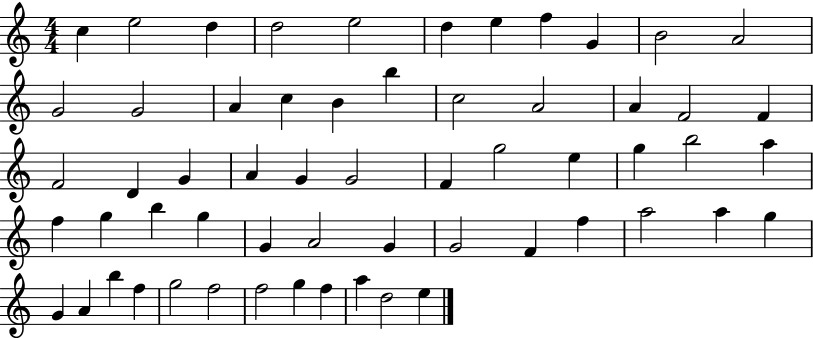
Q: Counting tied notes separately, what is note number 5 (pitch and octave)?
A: E5